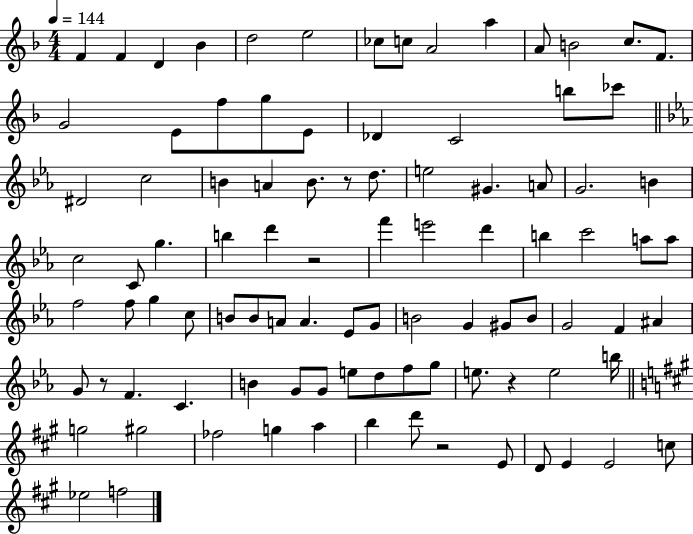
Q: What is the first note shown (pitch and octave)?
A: F4